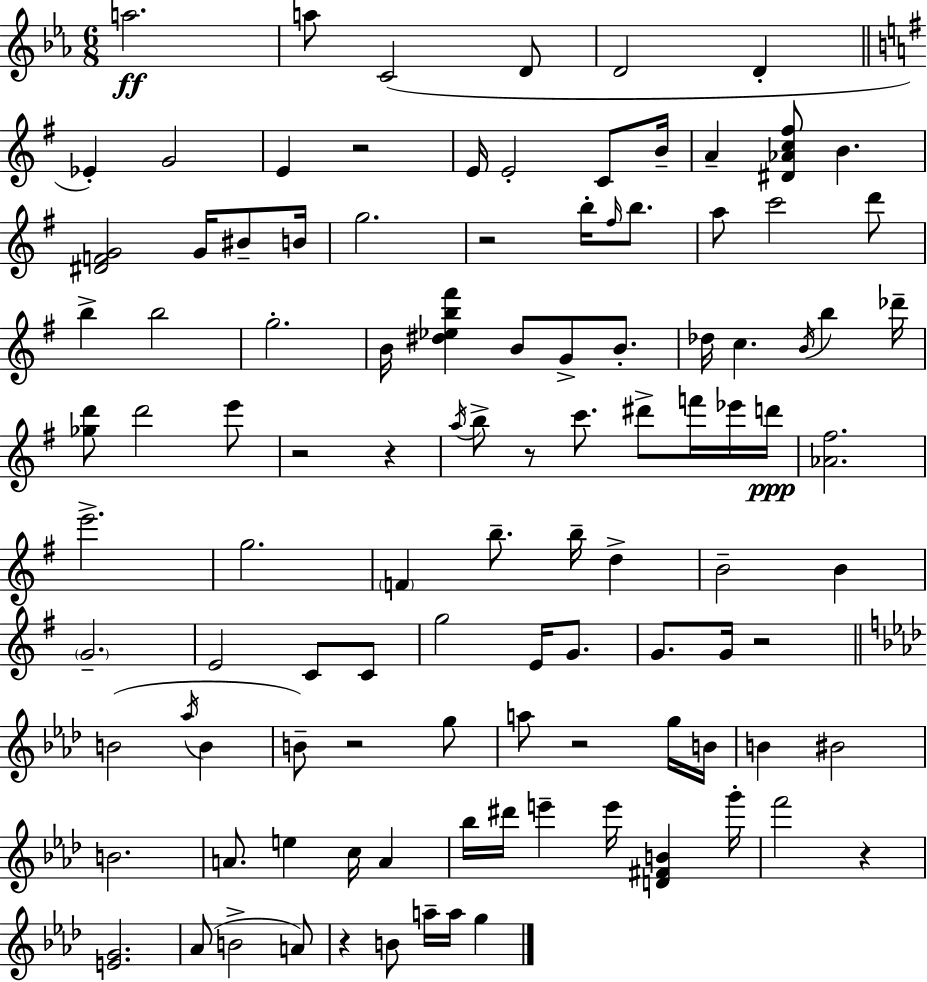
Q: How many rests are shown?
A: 10